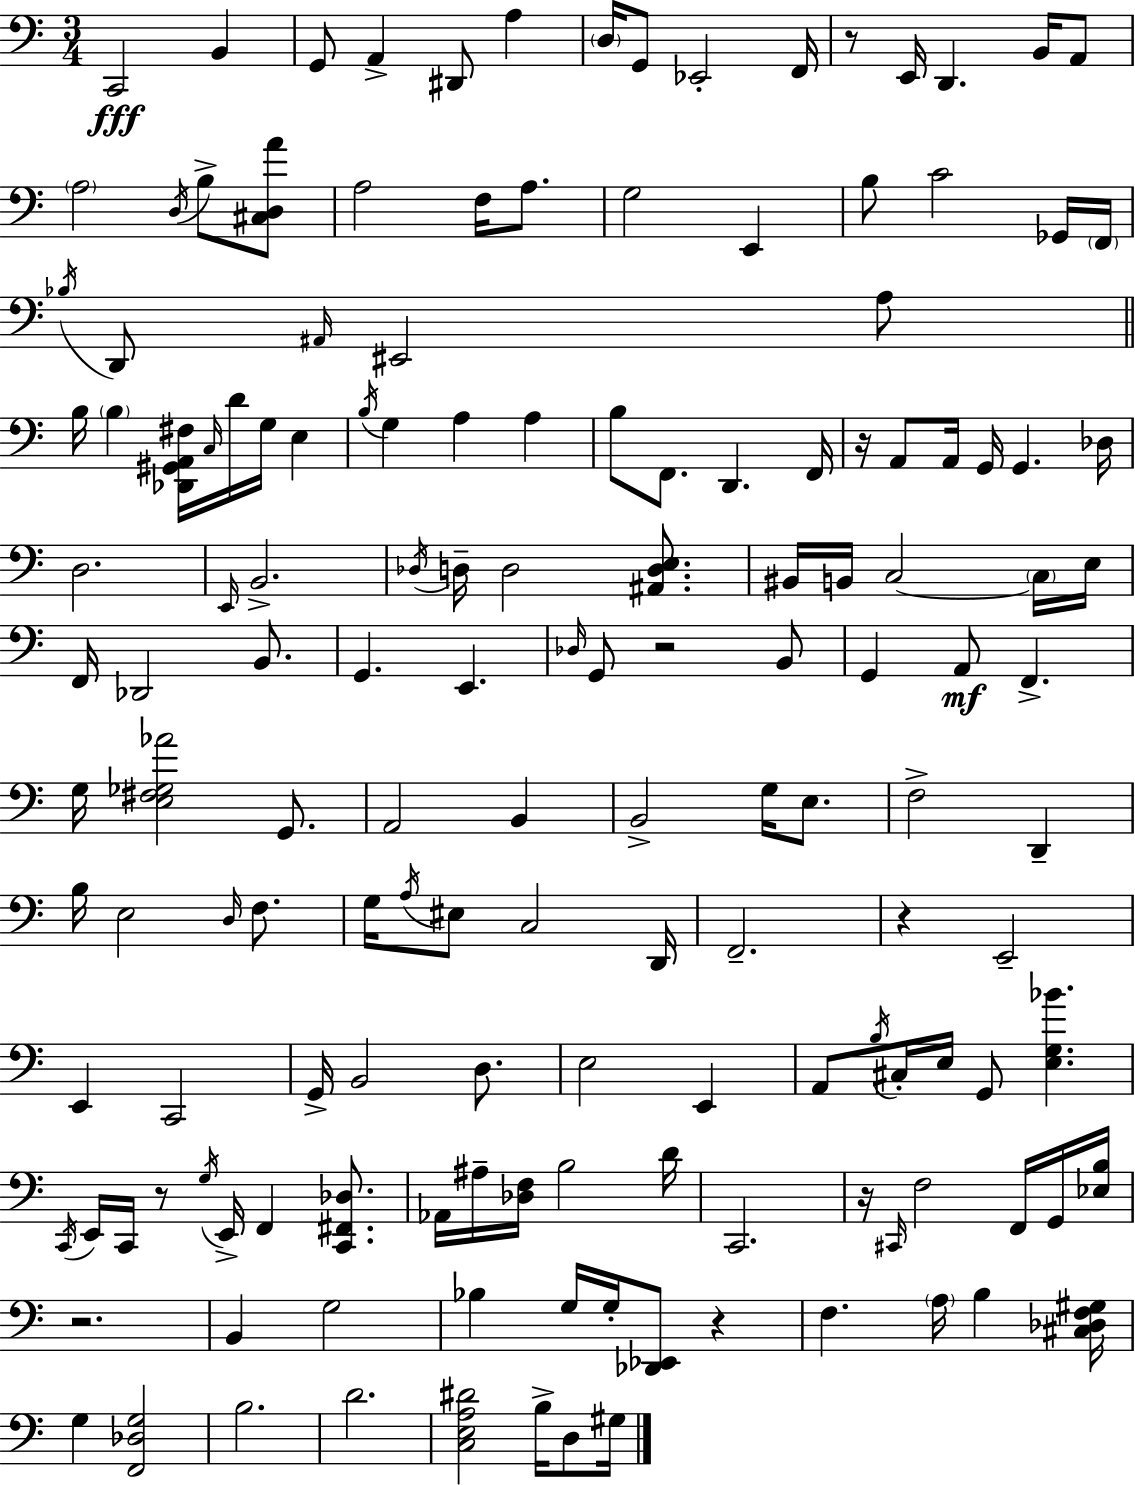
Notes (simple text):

C2/h B2/q G2/e A2/q D#2/e A3/q D3/s G2/e Eb2/h F2/s R/e E2/s D2/q. B2/s A2/e A3/h {D3/s} B3/e [C#3,D3,A4]/e A3/h F3/s A3/e. G3/h E2/q B3/e C4/h Gb2/s F2/s {Bb3/s} D2/e {A#2/s} E#2/h A3/e B3/s B3/q [Db2,G#2,A2,F#3]/s {C3/s} D4/s G3/s E3/q {B3/s} G3/q A3/q A3/q B3/e F2/e. D2/q. F2/s R/s A2/e A2/s G2/s G2/q. Db3/s D3/h. {E2/s} B2/h. {Db3/s} D3/s D3/h [A#2,D3,E3]/e. B#2/s B2/s C3/h C3/s E3/s F2/s Db2/h B2/e. G2/q. E2/q. {Db3/s} G2/e R/h B2/e G2/q A2/e F2/q. G3/s [E3,F#3,Gb3,Ab4]/h G2/e. A2/h B2/q B2/h G3/s E3/e. F3/h D2/q B3/s E3/h {D3/s} F3/e. G3/s {A3/s} E#3/e C3/h D2/s F2/h. R/q E2/h E2/q C2/h G2/s B2/h D3/e. E3/h E2/q A2/e {B3/s} C#3/s E3/s G2/e [E3,G3,Bb4]/q. {C2/s} E2/s C2/s R/e {G3/s} E2/s F2/q [C2,F#2,Db3]/e. Ab2/s A#3/s [Db3,F3]/s B3/h D4/s C2/h. R/s {C#2/s} F3/h F2/s G2/s [Eb3,B3]/s R/h. B2/q G3/h Bb3/q G3/s G3/s [Db2,Eb2]/e R/q F3/q. A3/s B3/q [C#3,Db3,F3,G#3]/s G3/q [F2,Db3,G3]/h B3/h. D4/h. [C3,E3,A3,D#4]/h B3/s D3/e G#3/s